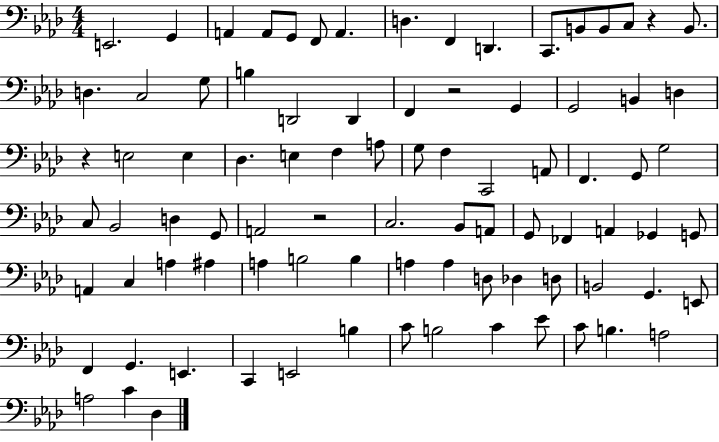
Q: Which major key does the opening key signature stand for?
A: Ab major